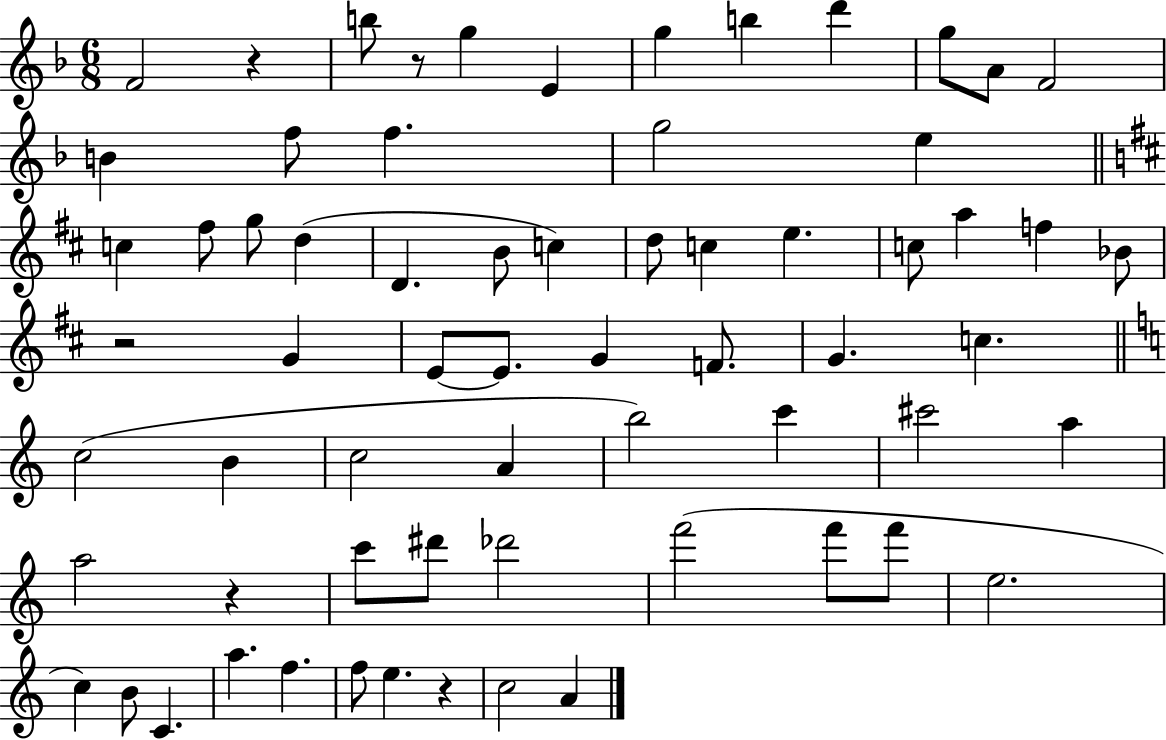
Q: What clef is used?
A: treble